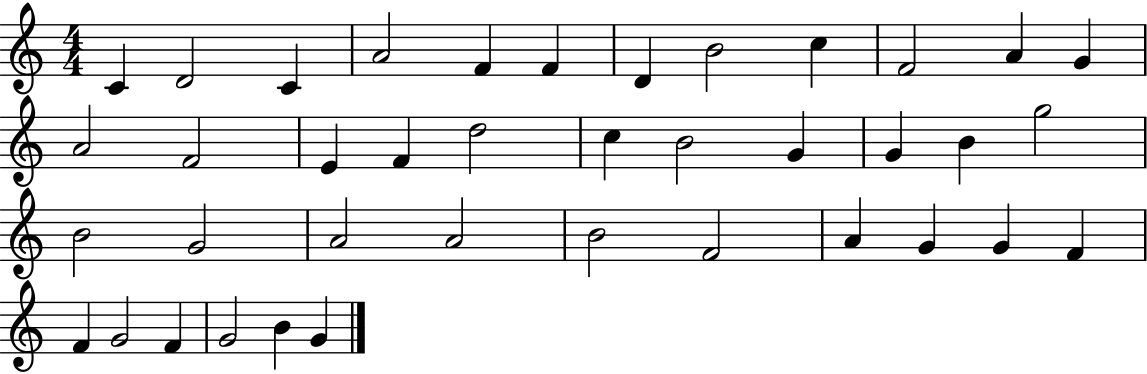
{
  \clef treble
  \numericTimeSignature
  \time 4/4
  \key c \major
  c'4 d'2 c'4 | a'2 f'4 f'4 | d'4 b'2 c''4 | f'2 a'4 g'4 | \break a'2 f'2 | e'4 f'4 d''2 | c''4 b'2 g'4 | g'4 b'4 g''2 | \break b'2 g'2 | a'2 a'2 | b'2 f'2 | a'4 g'4 g'4 f'4 | \break f'4 g'2 f'4 | g'2 b'4 g'4 | \bar "|."
}